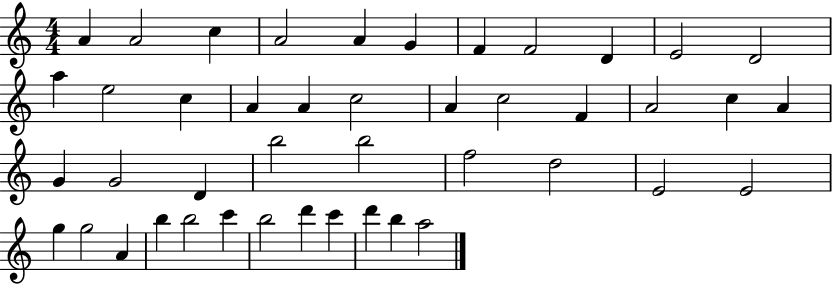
A4/q A4/h C5/q A4/h A4/q G4/q F4/q F4/h D4/q E4/h D4/h A5/q E5/h C5/q A4/q A4/q C5/h A4/q C5/h F4/q A4/h C5/q A4/q G4/q G4/h D4/q B5/h B5/h F5/h D5/h E4/h E4/h G5/q G5/h A4/q B5/q B5/h C6/q B5/h D6/q C6/q D6/q B5/q A5/h